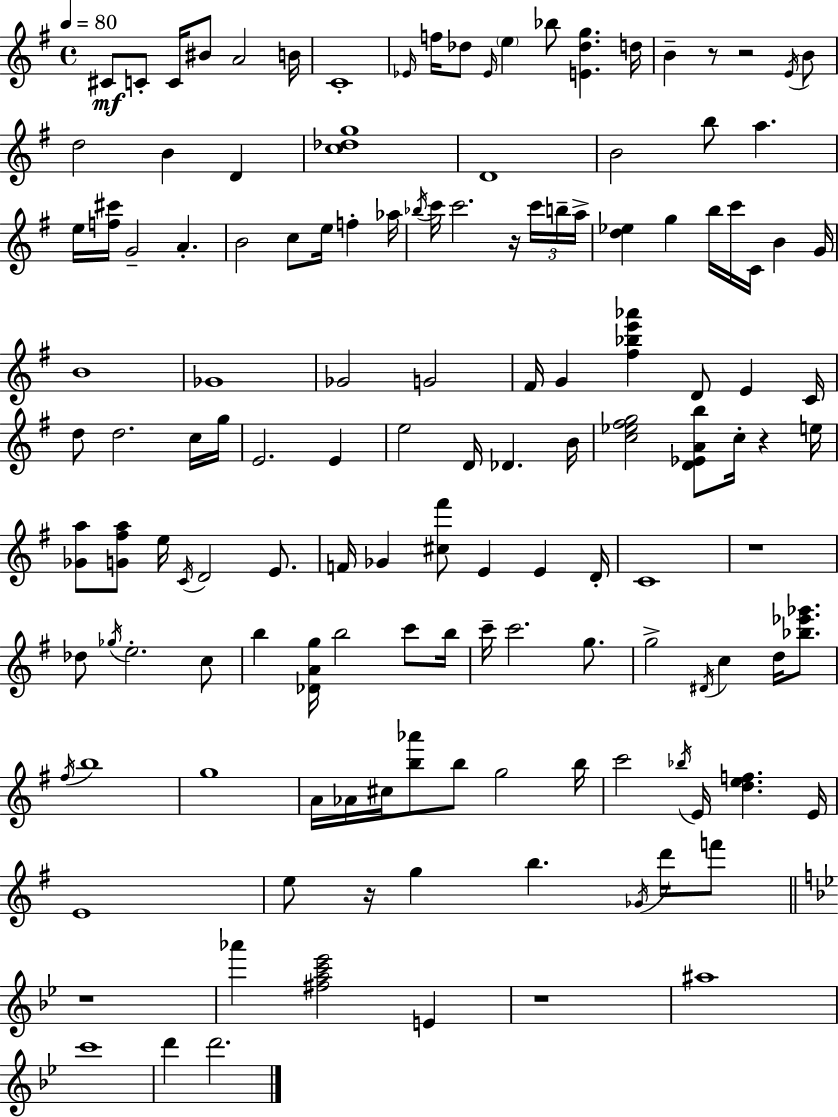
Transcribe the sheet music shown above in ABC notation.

X:1
T:
M:C
L:1/8
Q:1/4=80
K:G
!mf!^C .=C =C/2 ^B A4 =B/2 | .C8 | {_E/2} =f/2 _d {_E/2} =e2 _b [=E_dg]3 =d/2 | !tenuto!B2 z z4 {/E/2} B |
d4 B2 D2 | [c_dg]8 | D8 | B4 b a3 |
e/2 [=f^c']/2 !tenuto!G4 .A3 | B4 c e/2 .=f2 _a/2 | {/_b/2} c'/2 c'6 z/2 (3c'/2 !tenuto!=b/2 !accent!a/2 | [d_e]2 g2 b/2 c'/2 C/2 B2 G/2 |
B8 | _G8 | _G4 =G4 | F/2 G2 [f_be'_a']2 D E2 C/2 |
d d6 c/2 g/2 | E6 E2 | e4 D/2 _D3 B/2 | [c_efg]4 [D_EAb] .c/2 z2 =e/2 |
[_Ga] [=Gfa] e/2 {/C/2} D4 E3/2 | =F/2 _G2 [^c^f'] E2 E2 .D/2 | C8 | z8 |
_d {/_g/2} .e6 c | b2 [_DAg]/2 b4 c' b/2 | !tenuto!c'/2 c'6 g3/2 | !accent!g4 {/^D/2} c2 =d/2 [_b_e'_g']3/2 |
{/f/2} b8 | g8 | A/2 _A/2 ^c/2 [b_a'] b g4 b/2 | c'4 {/_b/2} E/2 [de=f]3 E/2 |
E8 | e z/2 g2 b3 {/_G/2} d'/2 =f' ||
K:Gm
z8 | _a'2 [^f=ac'e']4 =E2 | z8 | ^a8 |
c'8 | d'2 d'6 |]